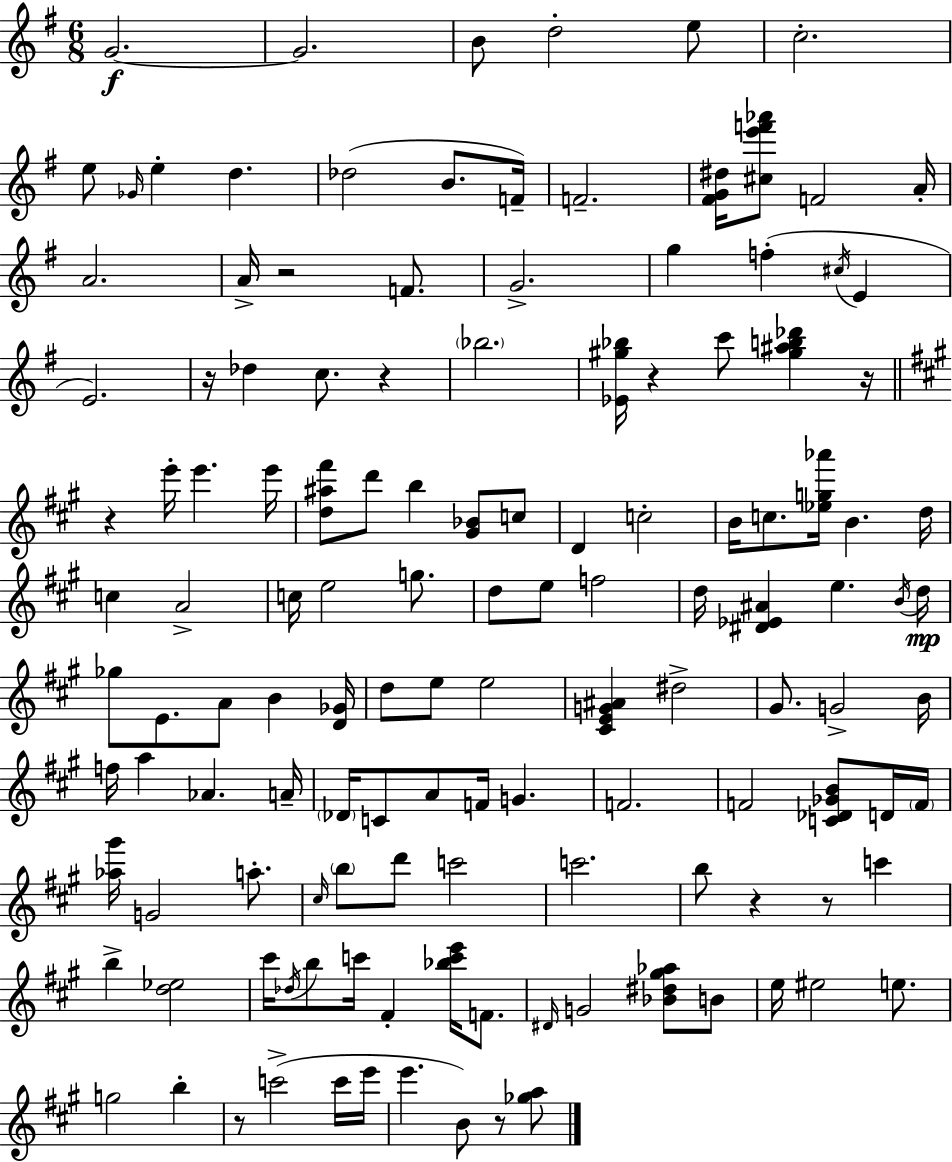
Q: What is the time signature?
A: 6/8